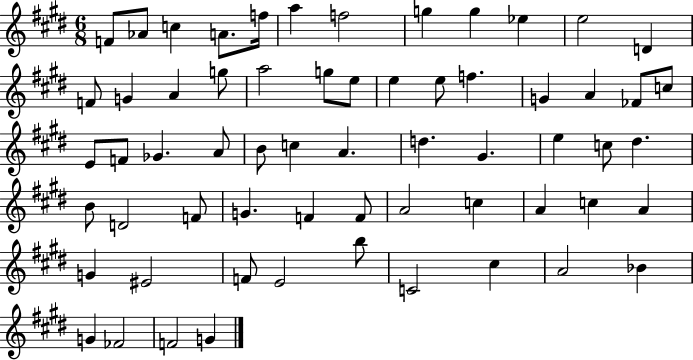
X:1
T:
M:6/8
L:1/8
K:E
=F _A =c2 =A3/2 =f/2 | a2 =f4 | =g2 =g2 _e2 | e4 =D2 |
=F =G2 A2 =g | a4 =g e | e2 e =f3 | =G2 A2 _F =c |
E =F _G3 A | B =c2 A3 | =d3 G3 | e2 =c d3 |
B =D4 =F | =G3 =F2 =F | A4 =c2 | A2 =c2 A2 |
=G2 ^E4 | =F E4 b | =C4 ^c2 | A4 _B2 |
=G2 _F4 | =F4 =G2 |]